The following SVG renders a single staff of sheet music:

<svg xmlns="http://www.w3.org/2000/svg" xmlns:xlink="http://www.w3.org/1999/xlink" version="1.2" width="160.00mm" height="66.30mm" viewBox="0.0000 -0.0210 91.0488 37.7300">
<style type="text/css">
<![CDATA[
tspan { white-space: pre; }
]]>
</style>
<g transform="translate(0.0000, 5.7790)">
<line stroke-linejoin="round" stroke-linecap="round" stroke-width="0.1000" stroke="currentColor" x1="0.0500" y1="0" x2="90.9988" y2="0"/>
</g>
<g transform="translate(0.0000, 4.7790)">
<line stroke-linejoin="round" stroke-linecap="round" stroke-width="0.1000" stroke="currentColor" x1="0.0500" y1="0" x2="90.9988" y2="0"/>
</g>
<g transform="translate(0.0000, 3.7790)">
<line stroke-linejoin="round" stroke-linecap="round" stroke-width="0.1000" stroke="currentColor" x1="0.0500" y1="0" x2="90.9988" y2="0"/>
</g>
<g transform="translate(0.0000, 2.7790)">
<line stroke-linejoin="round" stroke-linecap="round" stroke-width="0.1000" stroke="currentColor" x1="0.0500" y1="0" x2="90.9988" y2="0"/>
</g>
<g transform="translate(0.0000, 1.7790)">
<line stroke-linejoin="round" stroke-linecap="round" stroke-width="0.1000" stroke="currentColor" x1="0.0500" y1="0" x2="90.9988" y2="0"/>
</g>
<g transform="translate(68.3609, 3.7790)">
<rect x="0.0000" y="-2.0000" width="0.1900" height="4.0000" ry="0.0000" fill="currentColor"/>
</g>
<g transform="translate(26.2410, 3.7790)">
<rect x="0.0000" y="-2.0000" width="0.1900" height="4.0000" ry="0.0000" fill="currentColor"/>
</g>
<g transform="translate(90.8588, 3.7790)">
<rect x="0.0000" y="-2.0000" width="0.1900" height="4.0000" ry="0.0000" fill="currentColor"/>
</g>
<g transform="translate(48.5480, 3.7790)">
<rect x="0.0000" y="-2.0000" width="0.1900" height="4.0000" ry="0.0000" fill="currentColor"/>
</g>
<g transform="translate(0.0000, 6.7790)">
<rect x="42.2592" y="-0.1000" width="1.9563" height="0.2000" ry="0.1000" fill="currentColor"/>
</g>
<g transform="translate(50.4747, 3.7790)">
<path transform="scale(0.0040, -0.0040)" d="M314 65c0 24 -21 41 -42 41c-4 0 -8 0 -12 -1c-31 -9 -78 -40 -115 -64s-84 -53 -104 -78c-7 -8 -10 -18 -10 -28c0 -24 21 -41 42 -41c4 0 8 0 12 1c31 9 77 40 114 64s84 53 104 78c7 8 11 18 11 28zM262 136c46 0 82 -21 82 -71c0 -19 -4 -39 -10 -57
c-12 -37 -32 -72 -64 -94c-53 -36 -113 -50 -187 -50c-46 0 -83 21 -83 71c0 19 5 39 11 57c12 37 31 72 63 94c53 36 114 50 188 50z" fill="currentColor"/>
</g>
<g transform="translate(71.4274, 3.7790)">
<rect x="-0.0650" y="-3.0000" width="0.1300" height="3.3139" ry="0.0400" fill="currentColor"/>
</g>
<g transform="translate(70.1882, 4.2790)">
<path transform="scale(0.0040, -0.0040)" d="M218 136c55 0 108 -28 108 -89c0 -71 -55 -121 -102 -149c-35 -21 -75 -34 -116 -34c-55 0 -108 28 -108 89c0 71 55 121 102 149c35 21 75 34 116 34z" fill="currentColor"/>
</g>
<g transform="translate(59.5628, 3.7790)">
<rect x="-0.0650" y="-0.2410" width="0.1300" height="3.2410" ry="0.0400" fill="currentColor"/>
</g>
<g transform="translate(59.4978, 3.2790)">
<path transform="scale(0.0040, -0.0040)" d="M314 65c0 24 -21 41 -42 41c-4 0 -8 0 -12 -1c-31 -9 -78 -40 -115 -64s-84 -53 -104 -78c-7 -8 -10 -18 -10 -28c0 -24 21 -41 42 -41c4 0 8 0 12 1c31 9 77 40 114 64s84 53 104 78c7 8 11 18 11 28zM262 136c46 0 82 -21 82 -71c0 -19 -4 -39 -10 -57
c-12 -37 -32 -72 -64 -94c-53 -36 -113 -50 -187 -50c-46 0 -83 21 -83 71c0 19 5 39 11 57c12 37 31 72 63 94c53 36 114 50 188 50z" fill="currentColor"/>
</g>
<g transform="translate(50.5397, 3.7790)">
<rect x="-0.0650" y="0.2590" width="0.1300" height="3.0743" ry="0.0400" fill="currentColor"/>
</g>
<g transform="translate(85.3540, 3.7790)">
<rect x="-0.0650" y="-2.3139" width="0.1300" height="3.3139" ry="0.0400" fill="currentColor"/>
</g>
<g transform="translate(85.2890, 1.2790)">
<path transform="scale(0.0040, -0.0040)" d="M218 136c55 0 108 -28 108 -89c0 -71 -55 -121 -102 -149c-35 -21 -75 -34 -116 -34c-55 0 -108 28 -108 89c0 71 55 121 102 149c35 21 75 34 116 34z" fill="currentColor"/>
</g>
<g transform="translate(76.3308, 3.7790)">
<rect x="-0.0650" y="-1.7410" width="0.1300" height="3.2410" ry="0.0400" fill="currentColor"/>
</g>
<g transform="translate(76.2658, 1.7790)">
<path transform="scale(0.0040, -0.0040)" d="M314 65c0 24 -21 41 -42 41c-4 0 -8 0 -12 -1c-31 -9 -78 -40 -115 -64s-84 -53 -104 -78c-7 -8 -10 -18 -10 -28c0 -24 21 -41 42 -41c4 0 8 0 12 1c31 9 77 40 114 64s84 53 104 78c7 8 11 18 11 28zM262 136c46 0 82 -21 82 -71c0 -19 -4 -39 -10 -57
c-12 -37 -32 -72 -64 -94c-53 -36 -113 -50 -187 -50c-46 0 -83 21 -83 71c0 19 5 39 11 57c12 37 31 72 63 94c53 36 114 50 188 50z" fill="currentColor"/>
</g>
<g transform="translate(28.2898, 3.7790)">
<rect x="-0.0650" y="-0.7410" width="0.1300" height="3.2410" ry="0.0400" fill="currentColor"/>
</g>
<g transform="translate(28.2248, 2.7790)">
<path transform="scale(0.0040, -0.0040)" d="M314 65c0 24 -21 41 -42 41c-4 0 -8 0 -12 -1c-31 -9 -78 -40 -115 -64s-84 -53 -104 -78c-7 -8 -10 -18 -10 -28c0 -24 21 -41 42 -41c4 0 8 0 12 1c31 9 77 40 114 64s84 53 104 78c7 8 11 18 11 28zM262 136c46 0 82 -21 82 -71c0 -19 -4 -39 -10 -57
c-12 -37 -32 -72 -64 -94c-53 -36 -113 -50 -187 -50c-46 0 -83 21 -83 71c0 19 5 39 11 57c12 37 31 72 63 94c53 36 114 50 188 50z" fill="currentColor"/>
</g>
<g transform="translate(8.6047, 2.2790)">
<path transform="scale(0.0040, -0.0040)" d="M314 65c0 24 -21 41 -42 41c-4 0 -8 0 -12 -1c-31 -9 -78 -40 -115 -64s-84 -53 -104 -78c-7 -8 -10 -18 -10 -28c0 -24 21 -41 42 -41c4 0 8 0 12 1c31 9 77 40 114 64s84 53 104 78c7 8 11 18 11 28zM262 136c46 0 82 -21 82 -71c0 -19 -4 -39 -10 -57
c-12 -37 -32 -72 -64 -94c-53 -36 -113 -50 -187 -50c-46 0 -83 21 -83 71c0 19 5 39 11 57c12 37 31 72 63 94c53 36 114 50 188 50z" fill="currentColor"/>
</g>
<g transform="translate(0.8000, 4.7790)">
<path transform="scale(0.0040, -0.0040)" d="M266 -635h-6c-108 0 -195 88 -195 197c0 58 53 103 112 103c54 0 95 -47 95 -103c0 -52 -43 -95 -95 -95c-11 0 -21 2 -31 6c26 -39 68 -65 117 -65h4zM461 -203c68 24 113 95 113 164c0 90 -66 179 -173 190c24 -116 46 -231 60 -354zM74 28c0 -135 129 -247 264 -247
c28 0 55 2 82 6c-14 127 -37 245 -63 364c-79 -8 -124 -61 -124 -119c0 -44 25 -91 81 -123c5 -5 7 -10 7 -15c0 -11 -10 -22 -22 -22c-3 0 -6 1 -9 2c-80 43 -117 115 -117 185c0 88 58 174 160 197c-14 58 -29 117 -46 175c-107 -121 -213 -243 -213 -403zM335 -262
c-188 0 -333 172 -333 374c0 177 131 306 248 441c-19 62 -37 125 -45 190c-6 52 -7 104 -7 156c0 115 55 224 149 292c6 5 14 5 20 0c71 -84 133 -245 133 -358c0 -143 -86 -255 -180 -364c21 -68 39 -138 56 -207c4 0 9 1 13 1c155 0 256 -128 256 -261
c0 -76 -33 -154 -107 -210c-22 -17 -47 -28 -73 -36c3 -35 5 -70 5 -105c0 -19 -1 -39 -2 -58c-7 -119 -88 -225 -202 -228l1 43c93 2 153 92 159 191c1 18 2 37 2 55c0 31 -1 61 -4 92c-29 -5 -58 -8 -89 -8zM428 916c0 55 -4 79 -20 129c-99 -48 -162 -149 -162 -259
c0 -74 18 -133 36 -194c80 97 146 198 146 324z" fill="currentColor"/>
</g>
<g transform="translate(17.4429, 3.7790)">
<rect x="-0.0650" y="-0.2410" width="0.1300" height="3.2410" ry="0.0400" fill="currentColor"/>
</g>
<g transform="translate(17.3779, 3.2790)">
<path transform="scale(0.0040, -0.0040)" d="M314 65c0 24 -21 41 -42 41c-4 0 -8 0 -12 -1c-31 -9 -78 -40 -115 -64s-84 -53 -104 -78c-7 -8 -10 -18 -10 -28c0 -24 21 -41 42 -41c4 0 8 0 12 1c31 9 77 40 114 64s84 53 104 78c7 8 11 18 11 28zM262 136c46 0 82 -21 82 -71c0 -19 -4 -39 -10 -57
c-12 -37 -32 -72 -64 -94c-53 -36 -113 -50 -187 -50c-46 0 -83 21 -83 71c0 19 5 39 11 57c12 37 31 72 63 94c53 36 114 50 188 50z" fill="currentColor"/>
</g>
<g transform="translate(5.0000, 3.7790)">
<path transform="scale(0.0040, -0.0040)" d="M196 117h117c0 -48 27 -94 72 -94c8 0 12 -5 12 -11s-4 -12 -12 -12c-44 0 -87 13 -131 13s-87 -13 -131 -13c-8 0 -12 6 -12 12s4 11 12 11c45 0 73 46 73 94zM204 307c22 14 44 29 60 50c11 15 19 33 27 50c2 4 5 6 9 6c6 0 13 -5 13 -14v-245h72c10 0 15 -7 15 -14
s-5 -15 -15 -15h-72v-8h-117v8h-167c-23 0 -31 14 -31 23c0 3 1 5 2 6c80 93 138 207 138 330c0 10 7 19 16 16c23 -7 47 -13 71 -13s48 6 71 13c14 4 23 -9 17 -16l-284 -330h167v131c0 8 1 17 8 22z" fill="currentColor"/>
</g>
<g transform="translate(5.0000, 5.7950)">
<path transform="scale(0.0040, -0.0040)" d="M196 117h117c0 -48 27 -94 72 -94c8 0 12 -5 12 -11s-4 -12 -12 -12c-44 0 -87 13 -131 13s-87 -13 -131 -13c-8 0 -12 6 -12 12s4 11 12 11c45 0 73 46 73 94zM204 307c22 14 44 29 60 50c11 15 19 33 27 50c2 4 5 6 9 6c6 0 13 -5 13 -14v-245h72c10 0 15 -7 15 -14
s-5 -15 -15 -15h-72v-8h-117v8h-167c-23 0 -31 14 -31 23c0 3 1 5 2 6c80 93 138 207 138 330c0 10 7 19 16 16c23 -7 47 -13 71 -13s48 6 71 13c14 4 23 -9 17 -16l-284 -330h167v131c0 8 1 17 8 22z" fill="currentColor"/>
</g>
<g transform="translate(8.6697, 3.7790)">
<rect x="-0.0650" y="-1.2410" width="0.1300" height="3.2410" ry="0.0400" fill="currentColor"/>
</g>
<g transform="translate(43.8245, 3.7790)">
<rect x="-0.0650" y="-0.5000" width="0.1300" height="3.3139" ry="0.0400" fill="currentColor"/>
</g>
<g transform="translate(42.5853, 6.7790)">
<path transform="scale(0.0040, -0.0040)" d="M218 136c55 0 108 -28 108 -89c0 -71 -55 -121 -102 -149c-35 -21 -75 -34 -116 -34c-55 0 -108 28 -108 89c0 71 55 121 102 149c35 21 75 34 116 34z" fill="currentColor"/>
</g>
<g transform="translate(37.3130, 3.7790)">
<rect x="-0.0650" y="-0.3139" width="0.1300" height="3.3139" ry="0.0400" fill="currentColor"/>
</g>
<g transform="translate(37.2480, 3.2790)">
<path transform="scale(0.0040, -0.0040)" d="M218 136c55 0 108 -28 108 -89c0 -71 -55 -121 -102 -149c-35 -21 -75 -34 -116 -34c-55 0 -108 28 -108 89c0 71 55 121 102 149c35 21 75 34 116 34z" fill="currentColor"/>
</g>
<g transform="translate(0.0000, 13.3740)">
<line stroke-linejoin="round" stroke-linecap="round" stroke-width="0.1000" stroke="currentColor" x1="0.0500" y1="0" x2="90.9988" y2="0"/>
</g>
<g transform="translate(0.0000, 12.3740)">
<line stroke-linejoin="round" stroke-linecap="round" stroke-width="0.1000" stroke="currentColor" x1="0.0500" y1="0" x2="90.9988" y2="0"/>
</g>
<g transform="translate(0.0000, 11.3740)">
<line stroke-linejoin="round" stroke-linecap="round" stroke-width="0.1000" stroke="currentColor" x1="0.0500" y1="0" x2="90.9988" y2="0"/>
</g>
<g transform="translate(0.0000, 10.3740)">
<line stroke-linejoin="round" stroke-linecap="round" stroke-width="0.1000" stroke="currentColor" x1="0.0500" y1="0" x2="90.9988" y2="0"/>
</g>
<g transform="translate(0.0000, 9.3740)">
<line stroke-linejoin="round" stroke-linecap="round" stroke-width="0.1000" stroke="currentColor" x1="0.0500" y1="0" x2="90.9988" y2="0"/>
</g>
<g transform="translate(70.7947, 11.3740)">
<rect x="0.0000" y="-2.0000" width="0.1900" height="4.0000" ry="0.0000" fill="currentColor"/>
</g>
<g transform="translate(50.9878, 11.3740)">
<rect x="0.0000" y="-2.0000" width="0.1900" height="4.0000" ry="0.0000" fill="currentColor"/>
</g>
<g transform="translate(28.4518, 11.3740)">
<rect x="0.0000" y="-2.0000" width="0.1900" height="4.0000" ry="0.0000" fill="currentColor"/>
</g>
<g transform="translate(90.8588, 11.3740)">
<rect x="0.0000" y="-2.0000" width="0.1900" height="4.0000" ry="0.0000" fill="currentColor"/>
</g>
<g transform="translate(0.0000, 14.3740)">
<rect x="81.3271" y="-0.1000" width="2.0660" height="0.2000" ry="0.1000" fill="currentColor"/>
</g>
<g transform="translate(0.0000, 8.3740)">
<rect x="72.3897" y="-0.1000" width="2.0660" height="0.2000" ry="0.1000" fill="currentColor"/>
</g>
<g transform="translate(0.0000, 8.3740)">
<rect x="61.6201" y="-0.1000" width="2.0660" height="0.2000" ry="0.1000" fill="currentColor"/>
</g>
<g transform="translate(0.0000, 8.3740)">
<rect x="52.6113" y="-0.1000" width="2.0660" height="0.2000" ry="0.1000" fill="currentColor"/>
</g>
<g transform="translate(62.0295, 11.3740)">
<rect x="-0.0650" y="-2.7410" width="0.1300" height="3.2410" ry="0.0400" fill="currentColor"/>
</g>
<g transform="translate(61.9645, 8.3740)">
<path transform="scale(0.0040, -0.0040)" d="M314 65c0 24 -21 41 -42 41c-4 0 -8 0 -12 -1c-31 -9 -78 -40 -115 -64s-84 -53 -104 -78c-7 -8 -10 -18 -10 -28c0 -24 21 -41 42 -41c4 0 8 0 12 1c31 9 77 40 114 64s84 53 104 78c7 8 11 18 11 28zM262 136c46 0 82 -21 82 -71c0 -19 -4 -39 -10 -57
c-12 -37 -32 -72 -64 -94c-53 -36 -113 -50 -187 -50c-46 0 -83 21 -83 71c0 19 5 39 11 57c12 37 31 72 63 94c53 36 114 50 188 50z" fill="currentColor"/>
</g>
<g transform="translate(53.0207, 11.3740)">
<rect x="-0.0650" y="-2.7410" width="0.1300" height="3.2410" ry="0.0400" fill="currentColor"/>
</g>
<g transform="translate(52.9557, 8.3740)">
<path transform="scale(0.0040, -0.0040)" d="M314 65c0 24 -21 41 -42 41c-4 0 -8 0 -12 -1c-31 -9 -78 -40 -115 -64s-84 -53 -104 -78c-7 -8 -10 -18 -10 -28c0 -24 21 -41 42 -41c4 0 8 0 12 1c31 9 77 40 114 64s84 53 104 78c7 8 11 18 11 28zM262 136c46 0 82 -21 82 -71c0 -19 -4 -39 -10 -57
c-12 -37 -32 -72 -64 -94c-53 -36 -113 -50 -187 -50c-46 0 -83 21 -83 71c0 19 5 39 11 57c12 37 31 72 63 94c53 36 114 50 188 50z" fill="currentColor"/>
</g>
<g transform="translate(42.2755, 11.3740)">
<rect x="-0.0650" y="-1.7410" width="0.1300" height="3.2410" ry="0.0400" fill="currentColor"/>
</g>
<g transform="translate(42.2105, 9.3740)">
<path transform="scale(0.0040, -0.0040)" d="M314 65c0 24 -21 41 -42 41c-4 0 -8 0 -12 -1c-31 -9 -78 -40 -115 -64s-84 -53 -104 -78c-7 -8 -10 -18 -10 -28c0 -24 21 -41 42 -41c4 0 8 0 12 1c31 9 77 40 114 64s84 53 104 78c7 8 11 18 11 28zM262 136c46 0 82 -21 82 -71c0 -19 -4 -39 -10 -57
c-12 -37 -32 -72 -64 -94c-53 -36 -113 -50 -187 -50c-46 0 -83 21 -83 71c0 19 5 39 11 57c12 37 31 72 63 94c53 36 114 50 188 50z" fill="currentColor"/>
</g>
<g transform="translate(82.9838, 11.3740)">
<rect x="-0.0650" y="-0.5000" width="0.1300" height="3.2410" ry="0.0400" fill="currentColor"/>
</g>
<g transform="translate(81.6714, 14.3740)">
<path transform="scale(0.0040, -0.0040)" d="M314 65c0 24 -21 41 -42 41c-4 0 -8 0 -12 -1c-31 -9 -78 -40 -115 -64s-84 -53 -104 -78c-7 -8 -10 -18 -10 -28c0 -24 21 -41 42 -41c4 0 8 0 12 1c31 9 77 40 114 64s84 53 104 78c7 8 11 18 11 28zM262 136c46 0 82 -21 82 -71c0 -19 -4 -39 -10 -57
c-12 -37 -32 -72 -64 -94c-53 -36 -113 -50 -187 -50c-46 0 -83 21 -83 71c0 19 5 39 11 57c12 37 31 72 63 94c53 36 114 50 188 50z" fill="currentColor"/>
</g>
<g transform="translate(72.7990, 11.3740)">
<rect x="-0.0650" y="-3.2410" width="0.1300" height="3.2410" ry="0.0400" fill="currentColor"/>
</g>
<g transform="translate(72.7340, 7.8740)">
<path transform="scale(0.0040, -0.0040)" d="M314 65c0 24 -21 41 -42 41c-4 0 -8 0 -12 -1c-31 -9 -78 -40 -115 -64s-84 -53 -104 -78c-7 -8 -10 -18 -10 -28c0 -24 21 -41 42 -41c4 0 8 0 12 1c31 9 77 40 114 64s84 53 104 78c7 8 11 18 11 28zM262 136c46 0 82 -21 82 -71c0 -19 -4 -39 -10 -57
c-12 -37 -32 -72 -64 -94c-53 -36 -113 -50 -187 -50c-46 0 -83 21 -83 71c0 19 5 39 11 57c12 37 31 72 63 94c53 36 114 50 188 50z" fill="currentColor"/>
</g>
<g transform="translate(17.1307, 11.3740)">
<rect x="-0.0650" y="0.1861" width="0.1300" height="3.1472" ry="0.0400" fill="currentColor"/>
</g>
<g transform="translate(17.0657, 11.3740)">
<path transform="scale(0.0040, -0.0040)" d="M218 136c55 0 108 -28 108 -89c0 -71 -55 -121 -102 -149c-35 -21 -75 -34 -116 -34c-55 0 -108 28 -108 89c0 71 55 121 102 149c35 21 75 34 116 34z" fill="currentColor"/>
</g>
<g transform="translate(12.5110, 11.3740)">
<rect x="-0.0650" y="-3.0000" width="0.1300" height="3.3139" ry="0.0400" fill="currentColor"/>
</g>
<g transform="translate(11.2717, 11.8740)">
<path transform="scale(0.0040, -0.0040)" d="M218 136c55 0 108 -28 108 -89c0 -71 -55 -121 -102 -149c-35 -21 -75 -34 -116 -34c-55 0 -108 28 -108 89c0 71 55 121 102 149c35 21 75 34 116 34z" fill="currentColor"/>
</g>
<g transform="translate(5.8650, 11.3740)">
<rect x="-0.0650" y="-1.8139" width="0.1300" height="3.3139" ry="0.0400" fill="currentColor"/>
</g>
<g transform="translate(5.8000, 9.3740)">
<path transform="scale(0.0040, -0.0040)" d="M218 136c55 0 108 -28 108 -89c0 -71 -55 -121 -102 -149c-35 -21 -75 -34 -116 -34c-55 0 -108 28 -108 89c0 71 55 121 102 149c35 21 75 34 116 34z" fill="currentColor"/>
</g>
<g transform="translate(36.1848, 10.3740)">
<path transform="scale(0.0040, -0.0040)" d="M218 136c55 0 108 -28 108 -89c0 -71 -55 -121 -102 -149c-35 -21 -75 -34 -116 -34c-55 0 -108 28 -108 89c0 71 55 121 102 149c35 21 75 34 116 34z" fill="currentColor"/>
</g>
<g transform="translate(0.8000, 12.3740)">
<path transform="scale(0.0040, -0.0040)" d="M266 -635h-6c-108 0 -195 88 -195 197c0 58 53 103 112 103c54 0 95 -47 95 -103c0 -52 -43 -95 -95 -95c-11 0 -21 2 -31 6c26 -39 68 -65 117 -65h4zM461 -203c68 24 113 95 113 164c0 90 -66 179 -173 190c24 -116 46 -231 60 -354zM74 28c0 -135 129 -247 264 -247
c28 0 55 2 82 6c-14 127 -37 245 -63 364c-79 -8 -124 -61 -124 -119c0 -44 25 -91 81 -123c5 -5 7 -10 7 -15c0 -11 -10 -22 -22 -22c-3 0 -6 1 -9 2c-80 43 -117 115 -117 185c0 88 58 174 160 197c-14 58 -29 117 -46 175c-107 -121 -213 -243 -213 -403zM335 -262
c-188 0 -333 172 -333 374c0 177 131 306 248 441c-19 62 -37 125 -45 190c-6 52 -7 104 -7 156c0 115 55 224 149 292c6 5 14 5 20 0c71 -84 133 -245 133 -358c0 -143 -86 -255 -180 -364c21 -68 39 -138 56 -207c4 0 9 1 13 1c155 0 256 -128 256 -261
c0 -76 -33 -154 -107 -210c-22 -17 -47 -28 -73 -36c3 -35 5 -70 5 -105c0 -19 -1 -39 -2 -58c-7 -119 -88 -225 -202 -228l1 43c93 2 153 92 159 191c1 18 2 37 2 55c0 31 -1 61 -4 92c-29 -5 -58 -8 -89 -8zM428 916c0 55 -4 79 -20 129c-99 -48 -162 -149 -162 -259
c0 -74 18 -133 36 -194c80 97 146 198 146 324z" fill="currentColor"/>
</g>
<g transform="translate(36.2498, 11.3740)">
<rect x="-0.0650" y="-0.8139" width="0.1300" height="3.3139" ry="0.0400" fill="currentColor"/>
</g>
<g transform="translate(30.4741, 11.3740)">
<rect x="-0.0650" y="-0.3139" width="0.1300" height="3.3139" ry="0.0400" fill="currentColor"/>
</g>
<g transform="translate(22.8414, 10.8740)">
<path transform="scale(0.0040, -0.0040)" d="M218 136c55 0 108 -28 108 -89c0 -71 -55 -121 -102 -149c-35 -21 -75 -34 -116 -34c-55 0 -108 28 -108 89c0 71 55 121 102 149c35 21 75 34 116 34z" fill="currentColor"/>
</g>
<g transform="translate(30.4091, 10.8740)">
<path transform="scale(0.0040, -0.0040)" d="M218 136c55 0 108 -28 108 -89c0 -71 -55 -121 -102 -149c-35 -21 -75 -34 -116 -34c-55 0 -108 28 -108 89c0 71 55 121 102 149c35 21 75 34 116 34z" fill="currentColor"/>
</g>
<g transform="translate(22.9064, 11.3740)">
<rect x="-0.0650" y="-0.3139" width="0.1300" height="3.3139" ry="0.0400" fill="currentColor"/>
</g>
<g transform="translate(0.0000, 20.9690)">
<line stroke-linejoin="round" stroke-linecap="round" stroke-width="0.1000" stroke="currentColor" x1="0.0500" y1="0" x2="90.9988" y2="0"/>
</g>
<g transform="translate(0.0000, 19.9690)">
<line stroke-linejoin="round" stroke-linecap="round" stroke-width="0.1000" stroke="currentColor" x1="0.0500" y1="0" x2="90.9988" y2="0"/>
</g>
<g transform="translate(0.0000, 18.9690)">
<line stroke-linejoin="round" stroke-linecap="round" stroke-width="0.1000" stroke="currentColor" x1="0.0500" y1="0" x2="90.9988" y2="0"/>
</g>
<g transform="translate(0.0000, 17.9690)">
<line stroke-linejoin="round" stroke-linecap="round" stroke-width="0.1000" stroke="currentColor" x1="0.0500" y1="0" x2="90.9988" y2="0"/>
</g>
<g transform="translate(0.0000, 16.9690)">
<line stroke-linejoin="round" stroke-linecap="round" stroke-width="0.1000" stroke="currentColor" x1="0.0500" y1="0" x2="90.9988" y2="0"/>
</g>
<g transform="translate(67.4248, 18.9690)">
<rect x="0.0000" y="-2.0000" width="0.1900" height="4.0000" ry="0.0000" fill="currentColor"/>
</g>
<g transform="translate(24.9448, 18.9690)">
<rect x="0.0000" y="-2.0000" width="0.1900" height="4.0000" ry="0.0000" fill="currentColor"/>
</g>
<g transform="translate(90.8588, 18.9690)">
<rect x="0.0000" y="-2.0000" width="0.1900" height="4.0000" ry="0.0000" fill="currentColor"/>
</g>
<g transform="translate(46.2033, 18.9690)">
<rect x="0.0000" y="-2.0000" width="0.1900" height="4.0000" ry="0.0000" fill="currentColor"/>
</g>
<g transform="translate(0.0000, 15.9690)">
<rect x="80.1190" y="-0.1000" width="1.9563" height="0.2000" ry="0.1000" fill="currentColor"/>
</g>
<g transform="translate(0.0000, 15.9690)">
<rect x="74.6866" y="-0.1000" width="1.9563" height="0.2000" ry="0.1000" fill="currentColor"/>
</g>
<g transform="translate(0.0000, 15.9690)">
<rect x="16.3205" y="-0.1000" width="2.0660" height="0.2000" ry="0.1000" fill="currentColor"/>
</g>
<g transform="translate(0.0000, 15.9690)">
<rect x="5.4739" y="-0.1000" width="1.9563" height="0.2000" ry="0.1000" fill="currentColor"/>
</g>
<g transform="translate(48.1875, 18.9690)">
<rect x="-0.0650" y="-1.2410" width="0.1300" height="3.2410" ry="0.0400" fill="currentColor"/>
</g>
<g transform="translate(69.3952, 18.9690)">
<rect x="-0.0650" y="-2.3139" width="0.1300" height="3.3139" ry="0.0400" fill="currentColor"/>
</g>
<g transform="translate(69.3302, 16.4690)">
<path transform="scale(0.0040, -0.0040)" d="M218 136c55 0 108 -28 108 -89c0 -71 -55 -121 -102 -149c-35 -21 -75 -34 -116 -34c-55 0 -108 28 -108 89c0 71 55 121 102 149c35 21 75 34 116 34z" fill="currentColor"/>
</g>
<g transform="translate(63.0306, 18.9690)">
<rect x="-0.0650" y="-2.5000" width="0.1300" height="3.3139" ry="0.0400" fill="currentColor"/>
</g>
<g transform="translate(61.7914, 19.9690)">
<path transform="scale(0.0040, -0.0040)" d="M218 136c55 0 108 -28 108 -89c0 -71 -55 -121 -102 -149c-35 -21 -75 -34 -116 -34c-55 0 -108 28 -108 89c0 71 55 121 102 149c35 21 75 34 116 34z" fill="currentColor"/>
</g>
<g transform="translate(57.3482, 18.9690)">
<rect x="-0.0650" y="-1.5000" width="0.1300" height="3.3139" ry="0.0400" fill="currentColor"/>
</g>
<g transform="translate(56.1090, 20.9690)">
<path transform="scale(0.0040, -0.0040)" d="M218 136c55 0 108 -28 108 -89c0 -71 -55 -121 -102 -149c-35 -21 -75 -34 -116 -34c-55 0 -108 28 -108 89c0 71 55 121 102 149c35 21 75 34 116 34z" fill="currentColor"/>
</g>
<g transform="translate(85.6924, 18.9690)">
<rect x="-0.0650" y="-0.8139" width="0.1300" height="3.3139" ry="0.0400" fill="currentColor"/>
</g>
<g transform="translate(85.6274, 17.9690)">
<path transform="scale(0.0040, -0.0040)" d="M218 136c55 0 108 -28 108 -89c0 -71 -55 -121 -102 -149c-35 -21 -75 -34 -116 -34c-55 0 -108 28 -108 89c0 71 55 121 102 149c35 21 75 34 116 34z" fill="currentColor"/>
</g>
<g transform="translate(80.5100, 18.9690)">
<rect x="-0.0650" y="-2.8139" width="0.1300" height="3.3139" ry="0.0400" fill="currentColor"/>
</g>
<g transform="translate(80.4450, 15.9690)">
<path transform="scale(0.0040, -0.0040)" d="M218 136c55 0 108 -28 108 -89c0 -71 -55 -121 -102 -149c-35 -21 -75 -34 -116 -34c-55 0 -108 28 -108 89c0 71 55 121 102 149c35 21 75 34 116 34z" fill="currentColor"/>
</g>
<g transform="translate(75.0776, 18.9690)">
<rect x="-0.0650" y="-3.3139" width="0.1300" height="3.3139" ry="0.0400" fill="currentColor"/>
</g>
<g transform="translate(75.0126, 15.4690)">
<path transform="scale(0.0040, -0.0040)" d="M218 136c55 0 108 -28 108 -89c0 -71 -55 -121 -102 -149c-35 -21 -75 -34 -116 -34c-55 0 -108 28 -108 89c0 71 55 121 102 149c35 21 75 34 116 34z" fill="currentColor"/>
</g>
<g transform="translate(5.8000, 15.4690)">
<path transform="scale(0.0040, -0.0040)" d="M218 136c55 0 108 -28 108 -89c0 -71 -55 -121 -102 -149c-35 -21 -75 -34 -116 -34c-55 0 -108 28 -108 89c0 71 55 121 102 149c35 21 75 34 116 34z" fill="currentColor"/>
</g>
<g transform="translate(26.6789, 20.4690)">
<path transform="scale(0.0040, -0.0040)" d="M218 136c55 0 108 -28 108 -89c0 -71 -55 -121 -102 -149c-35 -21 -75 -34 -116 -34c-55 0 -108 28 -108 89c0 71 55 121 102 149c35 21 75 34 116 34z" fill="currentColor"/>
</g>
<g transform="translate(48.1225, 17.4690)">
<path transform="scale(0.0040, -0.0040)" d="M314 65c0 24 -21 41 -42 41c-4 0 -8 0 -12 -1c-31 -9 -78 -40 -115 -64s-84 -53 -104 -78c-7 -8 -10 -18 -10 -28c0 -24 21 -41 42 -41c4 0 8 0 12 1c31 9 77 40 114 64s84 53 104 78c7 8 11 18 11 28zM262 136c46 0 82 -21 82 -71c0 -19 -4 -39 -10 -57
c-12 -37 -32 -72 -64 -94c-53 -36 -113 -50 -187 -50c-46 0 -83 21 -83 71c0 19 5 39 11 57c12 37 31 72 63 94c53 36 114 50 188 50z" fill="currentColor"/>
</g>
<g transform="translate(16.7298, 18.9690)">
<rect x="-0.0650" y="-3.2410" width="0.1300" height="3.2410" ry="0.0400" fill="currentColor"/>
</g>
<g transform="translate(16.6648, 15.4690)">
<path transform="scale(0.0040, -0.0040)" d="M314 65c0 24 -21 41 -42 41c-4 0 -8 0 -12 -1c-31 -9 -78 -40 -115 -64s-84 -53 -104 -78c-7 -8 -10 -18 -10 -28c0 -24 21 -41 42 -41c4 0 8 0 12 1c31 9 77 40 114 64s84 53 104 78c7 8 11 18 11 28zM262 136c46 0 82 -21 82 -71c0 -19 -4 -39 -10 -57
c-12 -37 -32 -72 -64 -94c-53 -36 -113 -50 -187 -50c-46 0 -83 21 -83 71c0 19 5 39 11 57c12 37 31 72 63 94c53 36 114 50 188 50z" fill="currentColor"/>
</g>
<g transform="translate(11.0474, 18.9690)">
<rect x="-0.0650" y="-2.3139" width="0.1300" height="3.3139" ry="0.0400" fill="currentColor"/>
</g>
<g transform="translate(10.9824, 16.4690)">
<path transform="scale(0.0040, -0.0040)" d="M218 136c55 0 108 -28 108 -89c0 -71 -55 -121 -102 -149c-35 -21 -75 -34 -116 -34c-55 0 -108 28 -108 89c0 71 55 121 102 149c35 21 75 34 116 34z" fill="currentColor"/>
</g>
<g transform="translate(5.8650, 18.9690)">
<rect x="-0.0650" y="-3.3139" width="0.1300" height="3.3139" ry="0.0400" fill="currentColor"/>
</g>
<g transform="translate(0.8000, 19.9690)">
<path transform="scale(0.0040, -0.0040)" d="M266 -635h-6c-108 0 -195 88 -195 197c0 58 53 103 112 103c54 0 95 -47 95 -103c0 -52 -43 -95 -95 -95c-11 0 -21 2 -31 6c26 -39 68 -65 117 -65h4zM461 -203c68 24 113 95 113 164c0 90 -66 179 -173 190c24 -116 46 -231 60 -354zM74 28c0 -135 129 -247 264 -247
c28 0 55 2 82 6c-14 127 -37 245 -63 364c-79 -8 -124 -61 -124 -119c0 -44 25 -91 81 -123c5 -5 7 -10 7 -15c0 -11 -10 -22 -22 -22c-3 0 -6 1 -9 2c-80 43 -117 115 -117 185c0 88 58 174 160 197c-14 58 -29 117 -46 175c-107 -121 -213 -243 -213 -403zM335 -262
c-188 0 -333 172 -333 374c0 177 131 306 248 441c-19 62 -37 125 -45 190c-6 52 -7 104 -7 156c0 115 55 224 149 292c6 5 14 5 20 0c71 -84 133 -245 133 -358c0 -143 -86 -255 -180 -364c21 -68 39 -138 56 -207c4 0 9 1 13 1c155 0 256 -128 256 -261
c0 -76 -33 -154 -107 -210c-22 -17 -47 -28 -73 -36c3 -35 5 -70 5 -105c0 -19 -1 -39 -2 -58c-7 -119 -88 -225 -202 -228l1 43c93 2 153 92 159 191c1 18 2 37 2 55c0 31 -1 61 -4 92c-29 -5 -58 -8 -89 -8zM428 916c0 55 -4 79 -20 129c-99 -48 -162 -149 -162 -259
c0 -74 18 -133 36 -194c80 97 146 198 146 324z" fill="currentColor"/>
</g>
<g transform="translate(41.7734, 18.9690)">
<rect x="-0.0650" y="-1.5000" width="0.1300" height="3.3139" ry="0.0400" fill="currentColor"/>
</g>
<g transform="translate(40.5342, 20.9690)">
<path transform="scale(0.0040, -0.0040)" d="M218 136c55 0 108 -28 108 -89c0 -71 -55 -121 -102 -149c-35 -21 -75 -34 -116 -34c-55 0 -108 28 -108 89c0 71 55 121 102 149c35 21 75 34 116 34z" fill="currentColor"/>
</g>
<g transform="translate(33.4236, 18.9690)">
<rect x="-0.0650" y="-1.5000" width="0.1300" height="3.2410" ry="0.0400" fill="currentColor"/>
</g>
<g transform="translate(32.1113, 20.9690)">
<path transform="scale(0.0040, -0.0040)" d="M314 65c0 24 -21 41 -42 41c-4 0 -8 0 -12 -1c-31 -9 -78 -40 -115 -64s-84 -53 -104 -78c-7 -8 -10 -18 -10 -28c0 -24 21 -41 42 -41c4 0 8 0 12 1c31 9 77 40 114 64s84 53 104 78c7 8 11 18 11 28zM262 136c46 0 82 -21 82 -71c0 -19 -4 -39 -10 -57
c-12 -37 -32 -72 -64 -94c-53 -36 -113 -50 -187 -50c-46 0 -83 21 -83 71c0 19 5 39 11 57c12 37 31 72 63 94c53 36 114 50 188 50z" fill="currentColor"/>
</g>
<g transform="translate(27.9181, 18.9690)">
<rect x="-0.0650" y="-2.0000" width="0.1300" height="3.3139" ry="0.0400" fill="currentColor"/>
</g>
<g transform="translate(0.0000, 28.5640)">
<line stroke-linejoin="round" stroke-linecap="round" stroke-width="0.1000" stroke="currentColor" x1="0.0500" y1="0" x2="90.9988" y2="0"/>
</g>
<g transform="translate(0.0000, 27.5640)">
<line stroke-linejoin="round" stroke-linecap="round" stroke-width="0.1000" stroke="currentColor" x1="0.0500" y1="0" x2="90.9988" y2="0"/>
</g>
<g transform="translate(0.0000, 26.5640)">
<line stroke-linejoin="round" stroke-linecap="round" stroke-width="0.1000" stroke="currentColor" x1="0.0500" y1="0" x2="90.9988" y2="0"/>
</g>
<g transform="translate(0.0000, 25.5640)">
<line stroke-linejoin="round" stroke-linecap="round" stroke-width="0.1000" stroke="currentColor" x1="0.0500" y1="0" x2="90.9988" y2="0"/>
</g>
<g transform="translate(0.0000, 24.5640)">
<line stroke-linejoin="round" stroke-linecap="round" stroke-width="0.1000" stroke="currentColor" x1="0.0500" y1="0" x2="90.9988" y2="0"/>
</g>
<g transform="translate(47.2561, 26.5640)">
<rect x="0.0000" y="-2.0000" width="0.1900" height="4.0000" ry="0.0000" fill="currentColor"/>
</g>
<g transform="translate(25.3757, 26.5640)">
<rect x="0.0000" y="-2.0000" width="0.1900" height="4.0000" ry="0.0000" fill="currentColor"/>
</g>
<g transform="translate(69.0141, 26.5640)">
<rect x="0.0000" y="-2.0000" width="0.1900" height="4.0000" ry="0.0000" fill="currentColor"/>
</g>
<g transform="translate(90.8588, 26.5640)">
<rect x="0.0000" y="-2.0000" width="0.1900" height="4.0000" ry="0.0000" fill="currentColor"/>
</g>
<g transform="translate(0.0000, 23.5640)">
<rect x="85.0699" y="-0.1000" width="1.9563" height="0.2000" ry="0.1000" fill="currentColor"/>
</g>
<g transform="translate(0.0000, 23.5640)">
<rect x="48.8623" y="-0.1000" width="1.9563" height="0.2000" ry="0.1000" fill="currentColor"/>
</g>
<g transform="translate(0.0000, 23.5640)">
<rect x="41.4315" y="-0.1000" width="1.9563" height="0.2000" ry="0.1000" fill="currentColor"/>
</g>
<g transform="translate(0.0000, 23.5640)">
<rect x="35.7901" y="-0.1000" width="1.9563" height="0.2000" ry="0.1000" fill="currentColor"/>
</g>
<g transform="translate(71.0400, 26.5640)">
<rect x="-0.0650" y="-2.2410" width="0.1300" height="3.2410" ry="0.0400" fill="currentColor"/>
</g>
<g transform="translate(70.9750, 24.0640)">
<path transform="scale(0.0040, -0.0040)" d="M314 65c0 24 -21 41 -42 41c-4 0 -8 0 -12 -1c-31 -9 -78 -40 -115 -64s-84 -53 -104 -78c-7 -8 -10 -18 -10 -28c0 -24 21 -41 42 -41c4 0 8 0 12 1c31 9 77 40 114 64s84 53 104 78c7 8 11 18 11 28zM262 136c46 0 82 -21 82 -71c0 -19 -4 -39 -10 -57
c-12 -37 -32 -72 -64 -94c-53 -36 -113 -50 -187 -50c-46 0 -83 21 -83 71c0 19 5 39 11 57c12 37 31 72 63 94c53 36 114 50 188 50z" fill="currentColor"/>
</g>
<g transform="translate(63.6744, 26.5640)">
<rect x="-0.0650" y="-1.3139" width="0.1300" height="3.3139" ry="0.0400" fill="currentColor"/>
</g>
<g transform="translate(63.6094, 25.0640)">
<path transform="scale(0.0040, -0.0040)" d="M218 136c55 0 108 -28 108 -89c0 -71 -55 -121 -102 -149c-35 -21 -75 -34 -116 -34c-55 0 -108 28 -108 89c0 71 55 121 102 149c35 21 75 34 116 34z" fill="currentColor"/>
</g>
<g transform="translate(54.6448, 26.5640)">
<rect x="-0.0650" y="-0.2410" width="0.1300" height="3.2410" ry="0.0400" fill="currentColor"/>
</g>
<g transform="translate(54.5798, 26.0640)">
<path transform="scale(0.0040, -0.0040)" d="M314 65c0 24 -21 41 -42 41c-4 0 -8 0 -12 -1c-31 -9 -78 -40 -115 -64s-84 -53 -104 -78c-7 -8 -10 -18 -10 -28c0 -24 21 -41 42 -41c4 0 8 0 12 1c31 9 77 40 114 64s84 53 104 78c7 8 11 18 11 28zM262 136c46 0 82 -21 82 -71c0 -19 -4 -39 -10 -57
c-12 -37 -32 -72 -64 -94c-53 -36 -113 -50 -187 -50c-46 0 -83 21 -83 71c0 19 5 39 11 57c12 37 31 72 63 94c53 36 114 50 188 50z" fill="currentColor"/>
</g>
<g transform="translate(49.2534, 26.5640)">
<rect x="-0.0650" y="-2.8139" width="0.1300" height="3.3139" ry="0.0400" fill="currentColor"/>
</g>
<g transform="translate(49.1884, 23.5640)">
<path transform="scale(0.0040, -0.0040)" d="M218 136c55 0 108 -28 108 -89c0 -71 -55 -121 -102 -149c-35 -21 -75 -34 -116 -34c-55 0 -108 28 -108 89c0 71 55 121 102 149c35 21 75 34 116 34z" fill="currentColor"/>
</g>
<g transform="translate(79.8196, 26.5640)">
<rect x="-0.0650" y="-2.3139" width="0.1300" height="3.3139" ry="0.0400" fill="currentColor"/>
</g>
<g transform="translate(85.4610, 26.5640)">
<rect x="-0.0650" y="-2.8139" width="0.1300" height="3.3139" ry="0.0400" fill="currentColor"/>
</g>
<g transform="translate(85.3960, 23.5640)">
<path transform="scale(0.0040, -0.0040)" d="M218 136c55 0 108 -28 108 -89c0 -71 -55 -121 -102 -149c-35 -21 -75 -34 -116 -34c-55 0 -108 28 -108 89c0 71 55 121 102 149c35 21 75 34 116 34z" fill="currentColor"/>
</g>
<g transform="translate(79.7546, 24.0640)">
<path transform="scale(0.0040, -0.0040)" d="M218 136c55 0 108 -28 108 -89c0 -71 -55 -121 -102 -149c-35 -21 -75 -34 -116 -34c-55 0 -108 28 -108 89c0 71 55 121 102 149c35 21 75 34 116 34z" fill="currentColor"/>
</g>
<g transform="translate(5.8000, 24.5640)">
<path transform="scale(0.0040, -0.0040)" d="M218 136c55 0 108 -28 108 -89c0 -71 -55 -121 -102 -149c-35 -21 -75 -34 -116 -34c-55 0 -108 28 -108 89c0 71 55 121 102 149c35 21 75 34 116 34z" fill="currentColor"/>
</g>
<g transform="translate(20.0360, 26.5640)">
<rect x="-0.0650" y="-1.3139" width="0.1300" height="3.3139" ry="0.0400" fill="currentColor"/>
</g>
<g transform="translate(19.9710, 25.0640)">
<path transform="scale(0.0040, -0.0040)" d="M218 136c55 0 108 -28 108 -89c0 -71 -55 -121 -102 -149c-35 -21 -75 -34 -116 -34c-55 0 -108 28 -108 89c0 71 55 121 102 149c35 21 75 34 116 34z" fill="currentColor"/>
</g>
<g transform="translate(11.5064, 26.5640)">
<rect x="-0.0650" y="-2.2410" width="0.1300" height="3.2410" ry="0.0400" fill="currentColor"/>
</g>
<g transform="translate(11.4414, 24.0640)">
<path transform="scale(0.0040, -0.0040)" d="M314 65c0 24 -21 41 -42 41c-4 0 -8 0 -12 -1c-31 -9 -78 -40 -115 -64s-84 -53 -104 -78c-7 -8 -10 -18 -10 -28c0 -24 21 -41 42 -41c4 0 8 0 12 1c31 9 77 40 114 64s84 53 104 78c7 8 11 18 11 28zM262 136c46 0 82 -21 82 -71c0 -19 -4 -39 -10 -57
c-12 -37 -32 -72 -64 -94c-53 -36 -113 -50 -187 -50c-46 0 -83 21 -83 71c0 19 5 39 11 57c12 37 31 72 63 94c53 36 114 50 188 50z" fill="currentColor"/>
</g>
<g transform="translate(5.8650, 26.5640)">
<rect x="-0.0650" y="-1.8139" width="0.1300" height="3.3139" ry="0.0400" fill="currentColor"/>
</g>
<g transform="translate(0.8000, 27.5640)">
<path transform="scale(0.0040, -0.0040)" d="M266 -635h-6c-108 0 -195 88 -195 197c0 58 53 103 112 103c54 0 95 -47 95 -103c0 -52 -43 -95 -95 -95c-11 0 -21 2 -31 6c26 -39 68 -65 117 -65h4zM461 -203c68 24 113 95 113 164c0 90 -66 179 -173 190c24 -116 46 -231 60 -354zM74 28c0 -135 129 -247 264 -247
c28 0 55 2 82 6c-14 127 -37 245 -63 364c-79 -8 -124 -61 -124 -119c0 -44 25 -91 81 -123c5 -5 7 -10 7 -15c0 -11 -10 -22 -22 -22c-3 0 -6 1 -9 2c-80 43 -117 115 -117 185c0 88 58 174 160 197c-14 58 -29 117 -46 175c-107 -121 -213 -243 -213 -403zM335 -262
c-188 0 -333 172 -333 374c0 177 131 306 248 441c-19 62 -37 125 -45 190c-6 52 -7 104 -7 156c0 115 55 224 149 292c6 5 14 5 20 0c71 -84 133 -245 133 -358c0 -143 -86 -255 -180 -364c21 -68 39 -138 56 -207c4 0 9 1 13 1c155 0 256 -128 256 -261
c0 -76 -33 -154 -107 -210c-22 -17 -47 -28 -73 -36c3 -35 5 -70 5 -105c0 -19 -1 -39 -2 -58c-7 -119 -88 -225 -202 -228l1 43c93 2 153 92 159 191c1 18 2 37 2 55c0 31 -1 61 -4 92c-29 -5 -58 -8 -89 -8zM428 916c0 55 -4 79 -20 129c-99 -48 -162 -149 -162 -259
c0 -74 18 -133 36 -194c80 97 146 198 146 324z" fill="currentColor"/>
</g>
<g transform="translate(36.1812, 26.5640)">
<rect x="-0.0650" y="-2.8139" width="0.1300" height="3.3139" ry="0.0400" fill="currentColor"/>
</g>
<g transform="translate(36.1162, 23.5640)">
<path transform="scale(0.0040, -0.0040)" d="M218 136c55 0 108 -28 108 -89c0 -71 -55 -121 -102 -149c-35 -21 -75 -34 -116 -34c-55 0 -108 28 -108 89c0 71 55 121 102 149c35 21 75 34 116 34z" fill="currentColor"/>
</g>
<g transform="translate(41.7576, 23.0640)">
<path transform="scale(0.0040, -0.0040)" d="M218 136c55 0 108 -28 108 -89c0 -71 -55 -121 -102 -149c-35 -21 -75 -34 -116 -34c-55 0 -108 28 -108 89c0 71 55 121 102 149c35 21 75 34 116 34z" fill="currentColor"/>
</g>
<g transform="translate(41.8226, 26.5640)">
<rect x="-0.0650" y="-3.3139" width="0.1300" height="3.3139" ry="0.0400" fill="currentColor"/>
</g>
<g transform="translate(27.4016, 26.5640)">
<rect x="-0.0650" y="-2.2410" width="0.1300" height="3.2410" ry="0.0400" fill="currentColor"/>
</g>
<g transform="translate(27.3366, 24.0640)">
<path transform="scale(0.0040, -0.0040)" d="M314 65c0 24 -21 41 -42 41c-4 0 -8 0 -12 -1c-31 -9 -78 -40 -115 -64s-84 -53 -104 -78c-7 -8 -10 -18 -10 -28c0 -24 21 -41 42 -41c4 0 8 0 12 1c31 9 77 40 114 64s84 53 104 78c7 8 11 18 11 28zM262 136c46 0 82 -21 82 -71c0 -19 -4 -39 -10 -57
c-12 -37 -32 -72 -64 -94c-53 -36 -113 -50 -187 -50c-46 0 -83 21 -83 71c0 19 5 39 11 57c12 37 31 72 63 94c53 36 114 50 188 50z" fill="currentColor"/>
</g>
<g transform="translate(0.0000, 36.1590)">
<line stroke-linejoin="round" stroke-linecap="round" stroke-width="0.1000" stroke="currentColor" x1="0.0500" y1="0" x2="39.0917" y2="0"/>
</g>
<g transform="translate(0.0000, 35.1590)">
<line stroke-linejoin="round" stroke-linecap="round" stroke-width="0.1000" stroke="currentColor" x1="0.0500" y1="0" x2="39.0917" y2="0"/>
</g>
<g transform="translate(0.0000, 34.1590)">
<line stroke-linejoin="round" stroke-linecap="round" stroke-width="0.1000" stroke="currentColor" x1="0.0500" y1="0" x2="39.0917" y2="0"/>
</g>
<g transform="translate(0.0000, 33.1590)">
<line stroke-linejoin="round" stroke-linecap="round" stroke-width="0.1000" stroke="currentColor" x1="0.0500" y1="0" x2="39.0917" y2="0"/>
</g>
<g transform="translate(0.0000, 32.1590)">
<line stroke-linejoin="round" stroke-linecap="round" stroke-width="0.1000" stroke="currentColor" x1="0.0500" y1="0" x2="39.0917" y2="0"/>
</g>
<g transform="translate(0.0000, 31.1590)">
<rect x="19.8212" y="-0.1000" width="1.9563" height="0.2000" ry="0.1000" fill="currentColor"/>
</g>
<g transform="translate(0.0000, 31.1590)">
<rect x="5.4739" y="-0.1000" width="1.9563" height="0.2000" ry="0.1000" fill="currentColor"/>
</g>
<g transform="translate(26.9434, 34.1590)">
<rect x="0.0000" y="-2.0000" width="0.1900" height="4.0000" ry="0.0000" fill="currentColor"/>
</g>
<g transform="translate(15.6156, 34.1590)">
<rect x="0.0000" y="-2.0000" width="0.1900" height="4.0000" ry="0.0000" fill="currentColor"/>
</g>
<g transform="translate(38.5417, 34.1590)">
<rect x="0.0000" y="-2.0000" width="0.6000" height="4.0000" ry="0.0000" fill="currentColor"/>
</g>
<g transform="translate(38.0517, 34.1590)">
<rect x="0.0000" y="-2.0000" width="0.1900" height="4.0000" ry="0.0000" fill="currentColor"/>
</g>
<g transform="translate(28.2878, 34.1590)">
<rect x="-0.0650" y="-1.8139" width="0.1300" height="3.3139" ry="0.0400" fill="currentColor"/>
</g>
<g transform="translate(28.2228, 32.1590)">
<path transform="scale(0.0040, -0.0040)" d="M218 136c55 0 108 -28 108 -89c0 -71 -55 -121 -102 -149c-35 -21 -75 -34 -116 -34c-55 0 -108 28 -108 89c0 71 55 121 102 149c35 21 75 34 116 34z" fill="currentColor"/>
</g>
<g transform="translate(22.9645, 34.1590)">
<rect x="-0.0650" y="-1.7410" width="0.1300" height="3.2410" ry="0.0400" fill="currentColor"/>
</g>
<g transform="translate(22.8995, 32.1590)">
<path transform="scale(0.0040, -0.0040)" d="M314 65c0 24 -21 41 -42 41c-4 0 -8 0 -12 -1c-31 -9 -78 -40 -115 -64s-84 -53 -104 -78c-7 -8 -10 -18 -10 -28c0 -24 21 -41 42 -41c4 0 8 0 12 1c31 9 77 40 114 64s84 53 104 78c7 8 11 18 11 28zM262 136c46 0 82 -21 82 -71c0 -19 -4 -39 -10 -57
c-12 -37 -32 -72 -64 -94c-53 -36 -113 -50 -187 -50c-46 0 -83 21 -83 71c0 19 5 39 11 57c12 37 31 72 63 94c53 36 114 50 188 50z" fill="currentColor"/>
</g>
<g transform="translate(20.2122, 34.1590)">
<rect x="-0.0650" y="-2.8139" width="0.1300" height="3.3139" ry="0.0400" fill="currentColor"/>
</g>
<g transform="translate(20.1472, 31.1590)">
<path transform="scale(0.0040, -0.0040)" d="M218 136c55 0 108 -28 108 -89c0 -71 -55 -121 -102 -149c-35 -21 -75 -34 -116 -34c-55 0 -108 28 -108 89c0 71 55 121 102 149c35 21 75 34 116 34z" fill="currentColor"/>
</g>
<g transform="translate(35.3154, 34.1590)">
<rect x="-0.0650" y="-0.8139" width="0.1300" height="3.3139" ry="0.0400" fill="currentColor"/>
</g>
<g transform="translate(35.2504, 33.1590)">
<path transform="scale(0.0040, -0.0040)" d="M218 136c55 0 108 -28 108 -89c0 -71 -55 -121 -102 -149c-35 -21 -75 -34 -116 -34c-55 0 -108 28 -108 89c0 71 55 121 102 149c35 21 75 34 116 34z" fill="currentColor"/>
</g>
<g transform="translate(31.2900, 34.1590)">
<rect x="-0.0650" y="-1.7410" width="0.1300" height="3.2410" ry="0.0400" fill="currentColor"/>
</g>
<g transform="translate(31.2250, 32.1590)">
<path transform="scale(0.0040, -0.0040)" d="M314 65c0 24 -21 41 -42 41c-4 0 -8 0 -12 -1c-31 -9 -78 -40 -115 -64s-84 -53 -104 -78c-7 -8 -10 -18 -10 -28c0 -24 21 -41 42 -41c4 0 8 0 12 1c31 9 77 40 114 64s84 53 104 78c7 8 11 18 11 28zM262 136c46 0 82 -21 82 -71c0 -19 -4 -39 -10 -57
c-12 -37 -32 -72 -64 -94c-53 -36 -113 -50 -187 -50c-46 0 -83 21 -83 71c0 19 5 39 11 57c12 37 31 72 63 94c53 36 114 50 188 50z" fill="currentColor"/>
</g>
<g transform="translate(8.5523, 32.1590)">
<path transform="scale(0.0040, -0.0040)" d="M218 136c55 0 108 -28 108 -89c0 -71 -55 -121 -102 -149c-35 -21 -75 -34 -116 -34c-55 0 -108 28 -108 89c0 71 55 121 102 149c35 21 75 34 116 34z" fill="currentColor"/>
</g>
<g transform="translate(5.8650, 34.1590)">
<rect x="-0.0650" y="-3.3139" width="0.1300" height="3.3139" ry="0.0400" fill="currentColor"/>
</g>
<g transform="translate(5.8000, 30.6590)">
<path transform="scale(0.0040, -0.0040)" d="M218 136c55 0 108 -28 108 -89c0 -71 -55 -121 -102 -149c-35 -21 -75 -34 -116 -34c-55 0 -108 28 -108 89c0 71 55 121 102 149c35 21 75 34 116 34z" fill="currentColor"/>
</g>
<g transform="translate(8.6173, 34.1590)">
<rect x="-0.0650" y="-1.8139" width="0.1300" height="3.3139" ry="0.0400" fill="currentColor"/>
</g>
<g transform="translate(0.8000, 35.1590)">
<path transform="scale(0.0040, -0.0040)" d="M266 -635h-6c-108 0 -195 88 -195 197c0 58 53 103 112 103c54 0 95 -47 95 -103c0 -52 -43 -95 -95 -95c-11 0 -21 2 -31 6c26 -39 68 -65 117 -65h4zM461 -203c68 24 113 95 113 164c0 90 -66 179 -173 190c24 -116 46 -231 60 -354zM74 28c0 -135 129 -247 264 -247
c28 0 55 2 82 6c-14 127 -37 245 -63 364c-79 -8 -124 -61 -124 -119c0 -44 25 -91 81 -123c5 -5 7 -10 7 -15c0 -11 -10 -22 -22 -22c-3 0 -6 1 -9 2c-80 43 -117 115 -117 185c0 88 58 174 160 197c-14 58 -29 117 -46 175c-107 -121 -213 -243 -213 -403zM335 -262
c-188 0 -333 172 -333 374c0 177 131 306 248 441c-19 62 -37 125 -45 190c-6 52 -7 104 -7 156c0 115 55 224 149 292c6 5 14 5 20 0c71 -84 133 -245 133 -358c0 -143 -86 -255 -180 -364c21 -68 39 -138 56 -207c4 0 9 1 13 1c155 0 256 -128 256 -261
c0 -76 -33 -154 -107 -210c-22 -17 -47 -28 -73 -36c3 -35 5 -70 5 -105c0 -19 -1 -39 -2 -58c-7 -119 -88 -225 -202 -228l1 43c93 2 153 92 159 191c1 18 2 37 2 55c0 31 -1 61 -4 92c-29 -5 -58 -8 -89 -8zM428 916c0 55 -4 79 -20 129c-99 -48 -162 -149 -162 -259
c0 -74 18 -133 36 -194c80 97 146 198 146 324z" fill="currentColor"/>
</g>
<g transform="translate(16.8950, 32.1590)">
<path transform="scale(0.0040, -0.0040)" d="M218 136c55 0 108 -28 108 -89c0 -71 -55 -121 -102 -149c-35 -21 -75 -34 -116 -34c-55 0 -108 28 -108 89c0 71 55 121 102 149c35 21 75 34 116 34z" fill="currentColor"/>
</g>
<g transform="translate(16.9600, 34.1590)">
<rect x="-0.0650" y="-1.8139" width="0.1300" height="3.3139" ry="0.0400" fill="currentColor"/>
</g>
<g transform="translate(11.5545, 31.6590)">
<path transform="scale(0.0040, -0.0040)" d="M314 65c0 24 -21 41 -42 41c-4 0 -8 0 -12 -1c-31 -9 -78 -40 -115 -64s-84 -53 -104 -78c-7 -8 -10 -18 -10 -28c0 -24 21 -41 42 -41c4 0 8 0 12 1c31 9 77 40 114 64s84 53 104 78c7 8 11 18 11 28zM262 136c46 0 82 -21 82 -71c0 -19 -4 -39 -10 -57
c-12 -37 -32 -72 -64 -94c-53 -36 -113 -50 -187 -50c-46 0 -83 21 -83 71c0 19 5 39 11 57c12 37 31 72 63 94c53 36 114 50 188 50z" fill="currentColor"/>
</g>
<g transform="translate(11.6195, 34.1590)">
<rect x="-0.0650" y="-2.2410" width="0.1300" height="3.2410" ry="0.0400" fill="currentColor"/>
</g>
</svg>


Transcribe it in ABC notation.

X:1
T:
M:4/4
L:1/8
K:C
e4 c4 | d4 c2 C2 | B4 c4 | A2 f4 g2 |
f2 A2 B2 c2 | c2 d2 f4 | a4 a4 | b4 C4 |
b2 g2 b4 | F2 E4 E2 | e4 E2 G2 | g2 b2 a2 d2 |
f2 g4 e2 | g4 a2 b2 | a2 c4 e2 | g4 g2 a2 |
b2 f2 g4 | f2 a2 f4 | f2 f4 d2 |]